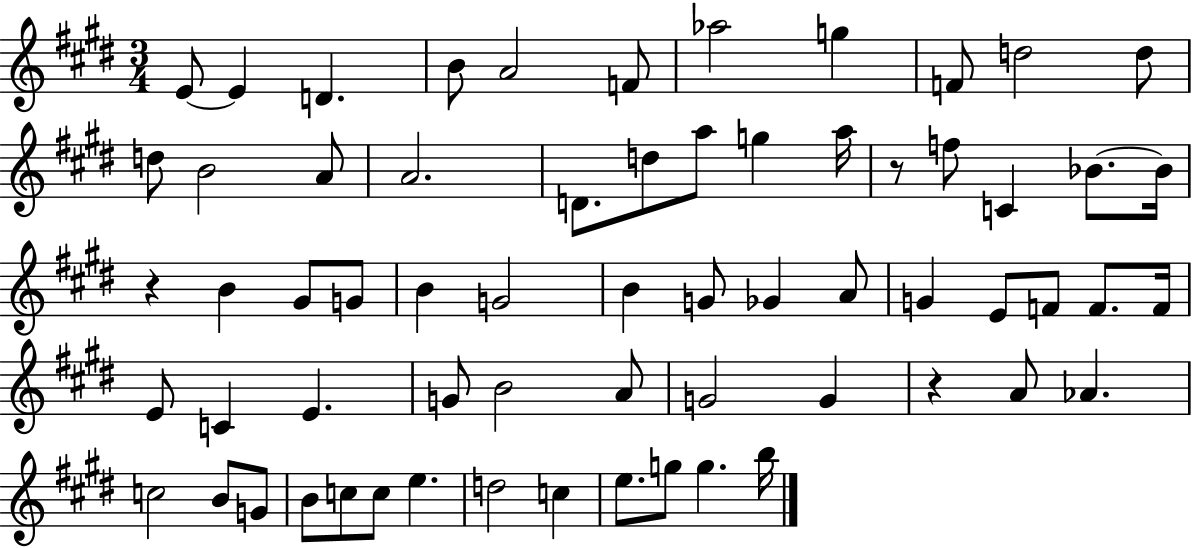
{
  \clef treble
  \numericTimeSignature
  \time 3/4
  \key e \major
  e'8~ e'4 d'4. | b'8 a'2 f'8 | aes''2 g''4 | f'8 d''2 d''8 | \break d''8 b'2 a'8 | a'2. | d'8. d''8 a''8 g''4 a''16 | r8 f''8 c'4 bes'8.~ bes'16 | \break r4 b'4 gis'8 g'8 | b'4 g'2 | b'4 g'8 ges'4 a'8 | g'4 e'8 f'8 f'8. f'16 | \break e'8 c'4 e'4. | g'8 b'2 a'8 | g'2 g'4 | r4 a'8 aes'4. | \break c''2 b'8 g'8 | b'8 c''8 c''8 e''4. | d''2 c''4 | e''8. g''8 g''4. b''16 | \break \bar "|."
}